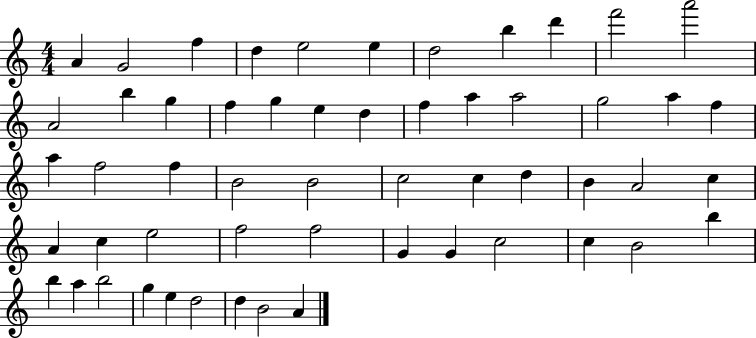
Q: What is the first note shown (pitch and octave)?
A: A4